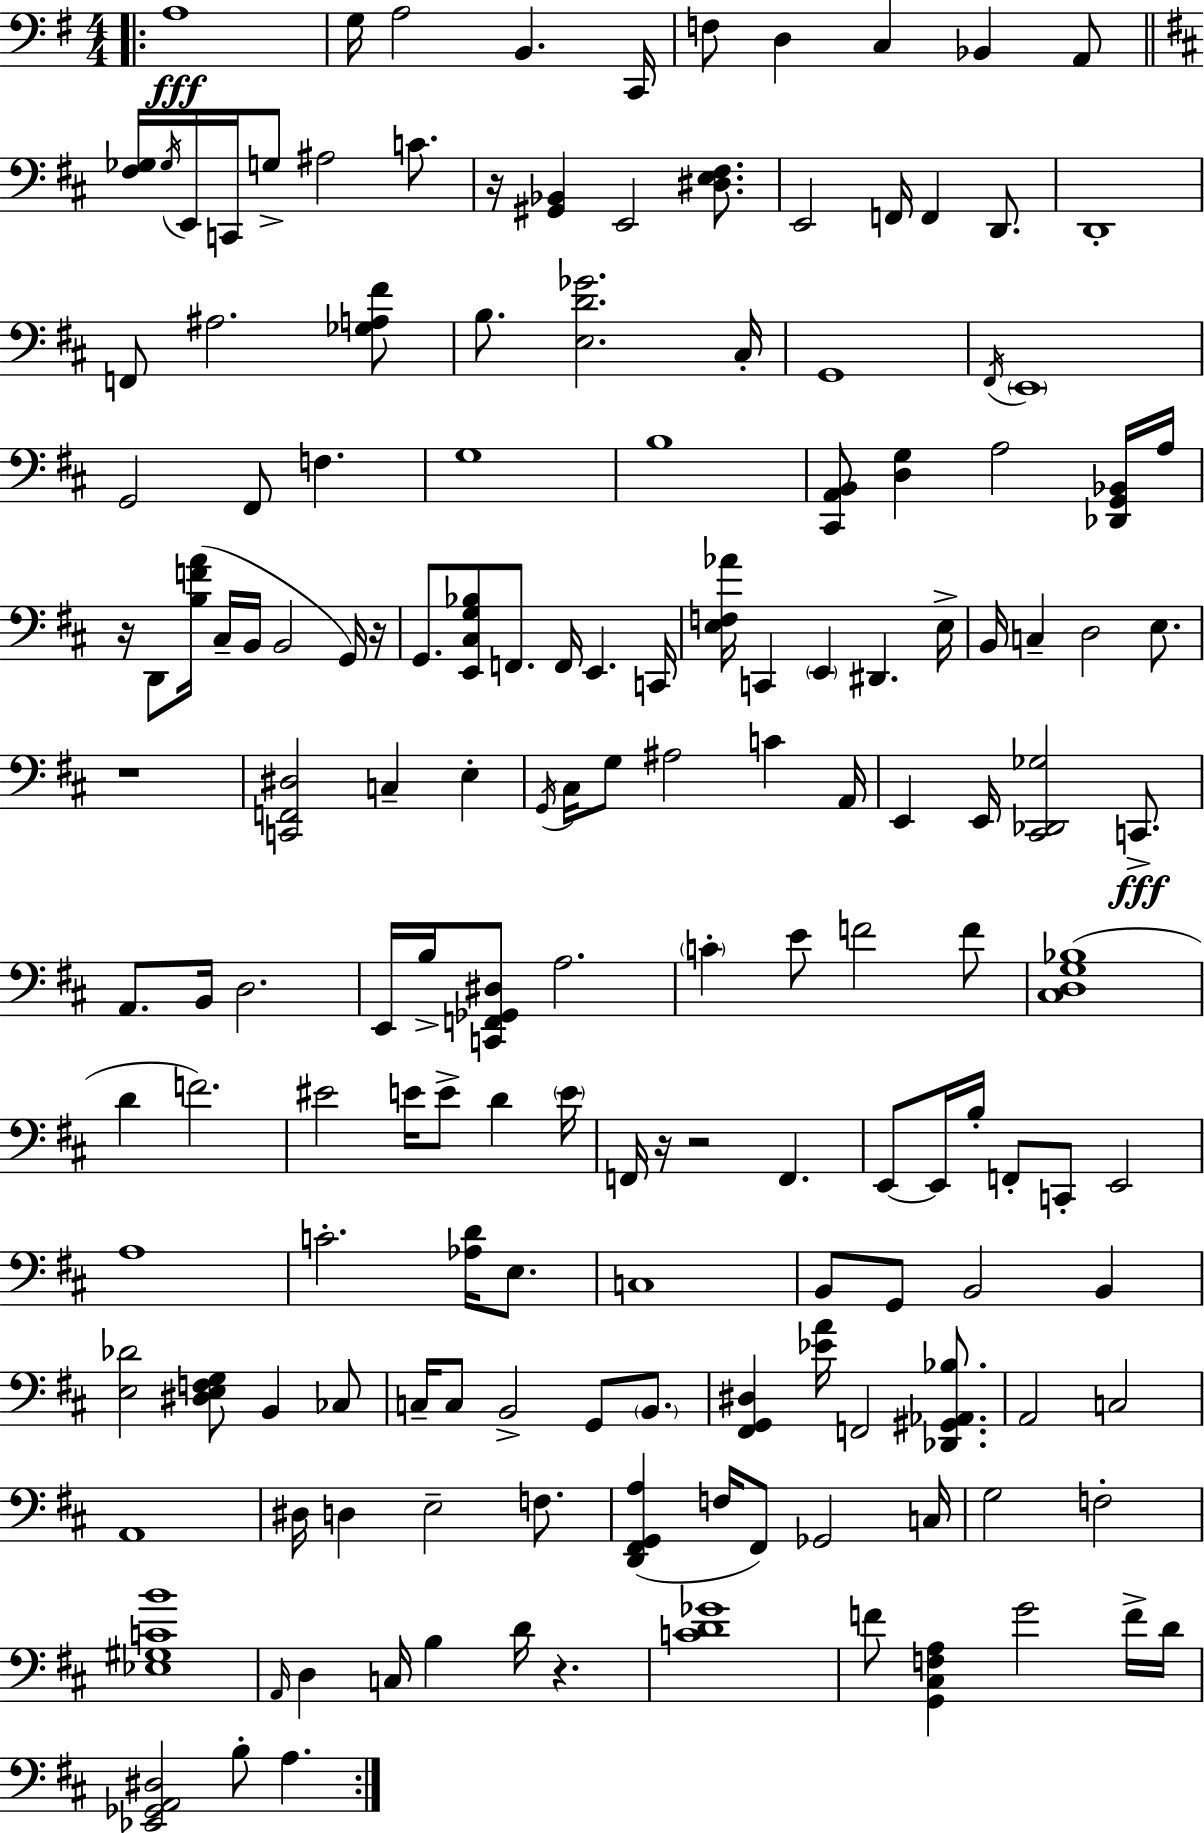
X:1
T:
M:4/4
L:1/8
K:G clef=bass
|: !fff!A,8 | G,/2 A,4 B,,3 C,,/2 | =F, D,2 C,2 _B,,2 A,, ||
K:D clef=bass
[F,_G,]/2 {/_G,/2} E,,/2 =C,,/2 !accent!=G, ^A,4 =C3/2 | z/2 [^G,,_B,,]2 E,,4 [^D,E,F,]3/2 | E,,4 =F,,/2 =F,,2 D,,3/2 | .D,,8 |
=F,, ^A,6 [_G,=A,^F] | B,3/2 [E,D_G]6 .C,/2 | G,,8 | {/F,,/2} E,,8 |
G,,4 F,, =F,3 | G,8 | B,8 | [C,,A,,B,,] [D,G,]2 A,4 [_D,,G,,_B,,]/2 A,/2 |
z/2 D,, ([B,=FA]/2 !tenuto!C,/2 B,,/2 B,,4 G,,/2) z/2 | G,,3/2 [E,,C,G,_B,] =F,,3/2 =F,,/2 E,,3 =C,,/2 | [E,=F,_A]/2 =C,,2 E,,2 ^D,,3 !accent!E,/2 | B,,/2 !tenuto!=C,2 D,4 E,3/2 |
z8 | [=C,,=F,,^D,]4 !tenuto!=C,2 .E,2 | {/G,,/2} C,/2 G, ^A,4 =C2 =A,,/2 | E,,2 E,,/2 [C,,_D,,_G,]4 !fff!!accent!=C,,3/2 |
A,,3/2 B,,/2 D,6 | E,,/2 !accent!B,/2 [=C,,=F,,_G,,^D,] A,6 | .=C2 E =F4 =F | ([C,D,G,_B,]8 |
D2 =F6) | ^E4 =E/2 !accent!=E D2 =E/2 | =F,,/2 z/2 z4 =F,,3 | E,,- E,,/2 .B,/2 .=F,, .=C,, E,,4 |
A,8 | .=C6 [_A,D]/2 E,3/2 | =C,8 | B,, G,, B,,4 B,,2 |
[E,_D]4 [^D,E,=F,G,] B,,2 _C, | !tenuto!=C,/2 =C, !accent!B,,4 G,, B,,3/2 | [F,,G,,^D,]2 [_EA]/2 =F,,4 [_D,,^G,,_A,,_B,]3/2 | A,,4 =C,4 |
A,,8 | ^D,/2 =D,2 !tenuto!E,4 =F,3/2 | ([D,,F,,G,,A,]2 =F,/2 ^F,,) _G,,4 =C,/2 | G,4 .=F,4 |
[_E,^G,=CB]8 | {A,,/2} D,2 =C,/2 B,2 D/2 z3 | [=CD_G]8 | =F [G,,C,=F,A,]2 G4 !accent!=F/2 D/2 |
[_E,,_G,,A,,^D,]4 .B, A,3 :|